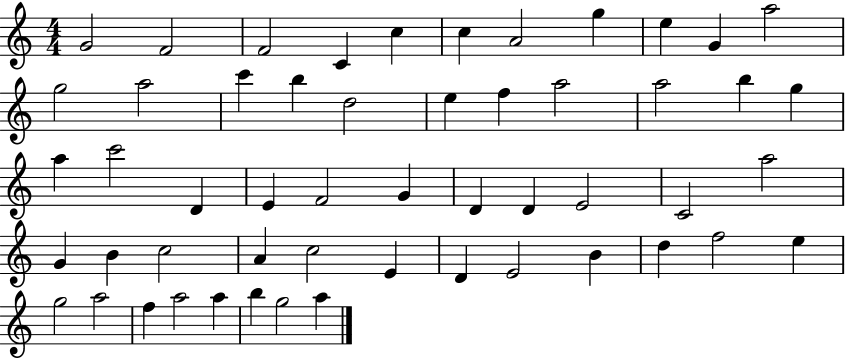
X:1
T:
M:4/4
L:1/8
K:C
G4 F4 | F4 C2 c2 | c2 A4 g2 | e2 G2 a4 |
g4 a4 | c'2 b2 d4 | e2 f2 a4 | a4 b2 g2 |
a2 c'4 D2 | E2 F4 G2 | D2 D2 E4 | C4 a4 |
G2 B2 c4 | A2 c4 E2 | D2 E4 B2 | d2 f4 e2 |
g4 a4 | f2 a4 a2 | b2 g4 a2 |]